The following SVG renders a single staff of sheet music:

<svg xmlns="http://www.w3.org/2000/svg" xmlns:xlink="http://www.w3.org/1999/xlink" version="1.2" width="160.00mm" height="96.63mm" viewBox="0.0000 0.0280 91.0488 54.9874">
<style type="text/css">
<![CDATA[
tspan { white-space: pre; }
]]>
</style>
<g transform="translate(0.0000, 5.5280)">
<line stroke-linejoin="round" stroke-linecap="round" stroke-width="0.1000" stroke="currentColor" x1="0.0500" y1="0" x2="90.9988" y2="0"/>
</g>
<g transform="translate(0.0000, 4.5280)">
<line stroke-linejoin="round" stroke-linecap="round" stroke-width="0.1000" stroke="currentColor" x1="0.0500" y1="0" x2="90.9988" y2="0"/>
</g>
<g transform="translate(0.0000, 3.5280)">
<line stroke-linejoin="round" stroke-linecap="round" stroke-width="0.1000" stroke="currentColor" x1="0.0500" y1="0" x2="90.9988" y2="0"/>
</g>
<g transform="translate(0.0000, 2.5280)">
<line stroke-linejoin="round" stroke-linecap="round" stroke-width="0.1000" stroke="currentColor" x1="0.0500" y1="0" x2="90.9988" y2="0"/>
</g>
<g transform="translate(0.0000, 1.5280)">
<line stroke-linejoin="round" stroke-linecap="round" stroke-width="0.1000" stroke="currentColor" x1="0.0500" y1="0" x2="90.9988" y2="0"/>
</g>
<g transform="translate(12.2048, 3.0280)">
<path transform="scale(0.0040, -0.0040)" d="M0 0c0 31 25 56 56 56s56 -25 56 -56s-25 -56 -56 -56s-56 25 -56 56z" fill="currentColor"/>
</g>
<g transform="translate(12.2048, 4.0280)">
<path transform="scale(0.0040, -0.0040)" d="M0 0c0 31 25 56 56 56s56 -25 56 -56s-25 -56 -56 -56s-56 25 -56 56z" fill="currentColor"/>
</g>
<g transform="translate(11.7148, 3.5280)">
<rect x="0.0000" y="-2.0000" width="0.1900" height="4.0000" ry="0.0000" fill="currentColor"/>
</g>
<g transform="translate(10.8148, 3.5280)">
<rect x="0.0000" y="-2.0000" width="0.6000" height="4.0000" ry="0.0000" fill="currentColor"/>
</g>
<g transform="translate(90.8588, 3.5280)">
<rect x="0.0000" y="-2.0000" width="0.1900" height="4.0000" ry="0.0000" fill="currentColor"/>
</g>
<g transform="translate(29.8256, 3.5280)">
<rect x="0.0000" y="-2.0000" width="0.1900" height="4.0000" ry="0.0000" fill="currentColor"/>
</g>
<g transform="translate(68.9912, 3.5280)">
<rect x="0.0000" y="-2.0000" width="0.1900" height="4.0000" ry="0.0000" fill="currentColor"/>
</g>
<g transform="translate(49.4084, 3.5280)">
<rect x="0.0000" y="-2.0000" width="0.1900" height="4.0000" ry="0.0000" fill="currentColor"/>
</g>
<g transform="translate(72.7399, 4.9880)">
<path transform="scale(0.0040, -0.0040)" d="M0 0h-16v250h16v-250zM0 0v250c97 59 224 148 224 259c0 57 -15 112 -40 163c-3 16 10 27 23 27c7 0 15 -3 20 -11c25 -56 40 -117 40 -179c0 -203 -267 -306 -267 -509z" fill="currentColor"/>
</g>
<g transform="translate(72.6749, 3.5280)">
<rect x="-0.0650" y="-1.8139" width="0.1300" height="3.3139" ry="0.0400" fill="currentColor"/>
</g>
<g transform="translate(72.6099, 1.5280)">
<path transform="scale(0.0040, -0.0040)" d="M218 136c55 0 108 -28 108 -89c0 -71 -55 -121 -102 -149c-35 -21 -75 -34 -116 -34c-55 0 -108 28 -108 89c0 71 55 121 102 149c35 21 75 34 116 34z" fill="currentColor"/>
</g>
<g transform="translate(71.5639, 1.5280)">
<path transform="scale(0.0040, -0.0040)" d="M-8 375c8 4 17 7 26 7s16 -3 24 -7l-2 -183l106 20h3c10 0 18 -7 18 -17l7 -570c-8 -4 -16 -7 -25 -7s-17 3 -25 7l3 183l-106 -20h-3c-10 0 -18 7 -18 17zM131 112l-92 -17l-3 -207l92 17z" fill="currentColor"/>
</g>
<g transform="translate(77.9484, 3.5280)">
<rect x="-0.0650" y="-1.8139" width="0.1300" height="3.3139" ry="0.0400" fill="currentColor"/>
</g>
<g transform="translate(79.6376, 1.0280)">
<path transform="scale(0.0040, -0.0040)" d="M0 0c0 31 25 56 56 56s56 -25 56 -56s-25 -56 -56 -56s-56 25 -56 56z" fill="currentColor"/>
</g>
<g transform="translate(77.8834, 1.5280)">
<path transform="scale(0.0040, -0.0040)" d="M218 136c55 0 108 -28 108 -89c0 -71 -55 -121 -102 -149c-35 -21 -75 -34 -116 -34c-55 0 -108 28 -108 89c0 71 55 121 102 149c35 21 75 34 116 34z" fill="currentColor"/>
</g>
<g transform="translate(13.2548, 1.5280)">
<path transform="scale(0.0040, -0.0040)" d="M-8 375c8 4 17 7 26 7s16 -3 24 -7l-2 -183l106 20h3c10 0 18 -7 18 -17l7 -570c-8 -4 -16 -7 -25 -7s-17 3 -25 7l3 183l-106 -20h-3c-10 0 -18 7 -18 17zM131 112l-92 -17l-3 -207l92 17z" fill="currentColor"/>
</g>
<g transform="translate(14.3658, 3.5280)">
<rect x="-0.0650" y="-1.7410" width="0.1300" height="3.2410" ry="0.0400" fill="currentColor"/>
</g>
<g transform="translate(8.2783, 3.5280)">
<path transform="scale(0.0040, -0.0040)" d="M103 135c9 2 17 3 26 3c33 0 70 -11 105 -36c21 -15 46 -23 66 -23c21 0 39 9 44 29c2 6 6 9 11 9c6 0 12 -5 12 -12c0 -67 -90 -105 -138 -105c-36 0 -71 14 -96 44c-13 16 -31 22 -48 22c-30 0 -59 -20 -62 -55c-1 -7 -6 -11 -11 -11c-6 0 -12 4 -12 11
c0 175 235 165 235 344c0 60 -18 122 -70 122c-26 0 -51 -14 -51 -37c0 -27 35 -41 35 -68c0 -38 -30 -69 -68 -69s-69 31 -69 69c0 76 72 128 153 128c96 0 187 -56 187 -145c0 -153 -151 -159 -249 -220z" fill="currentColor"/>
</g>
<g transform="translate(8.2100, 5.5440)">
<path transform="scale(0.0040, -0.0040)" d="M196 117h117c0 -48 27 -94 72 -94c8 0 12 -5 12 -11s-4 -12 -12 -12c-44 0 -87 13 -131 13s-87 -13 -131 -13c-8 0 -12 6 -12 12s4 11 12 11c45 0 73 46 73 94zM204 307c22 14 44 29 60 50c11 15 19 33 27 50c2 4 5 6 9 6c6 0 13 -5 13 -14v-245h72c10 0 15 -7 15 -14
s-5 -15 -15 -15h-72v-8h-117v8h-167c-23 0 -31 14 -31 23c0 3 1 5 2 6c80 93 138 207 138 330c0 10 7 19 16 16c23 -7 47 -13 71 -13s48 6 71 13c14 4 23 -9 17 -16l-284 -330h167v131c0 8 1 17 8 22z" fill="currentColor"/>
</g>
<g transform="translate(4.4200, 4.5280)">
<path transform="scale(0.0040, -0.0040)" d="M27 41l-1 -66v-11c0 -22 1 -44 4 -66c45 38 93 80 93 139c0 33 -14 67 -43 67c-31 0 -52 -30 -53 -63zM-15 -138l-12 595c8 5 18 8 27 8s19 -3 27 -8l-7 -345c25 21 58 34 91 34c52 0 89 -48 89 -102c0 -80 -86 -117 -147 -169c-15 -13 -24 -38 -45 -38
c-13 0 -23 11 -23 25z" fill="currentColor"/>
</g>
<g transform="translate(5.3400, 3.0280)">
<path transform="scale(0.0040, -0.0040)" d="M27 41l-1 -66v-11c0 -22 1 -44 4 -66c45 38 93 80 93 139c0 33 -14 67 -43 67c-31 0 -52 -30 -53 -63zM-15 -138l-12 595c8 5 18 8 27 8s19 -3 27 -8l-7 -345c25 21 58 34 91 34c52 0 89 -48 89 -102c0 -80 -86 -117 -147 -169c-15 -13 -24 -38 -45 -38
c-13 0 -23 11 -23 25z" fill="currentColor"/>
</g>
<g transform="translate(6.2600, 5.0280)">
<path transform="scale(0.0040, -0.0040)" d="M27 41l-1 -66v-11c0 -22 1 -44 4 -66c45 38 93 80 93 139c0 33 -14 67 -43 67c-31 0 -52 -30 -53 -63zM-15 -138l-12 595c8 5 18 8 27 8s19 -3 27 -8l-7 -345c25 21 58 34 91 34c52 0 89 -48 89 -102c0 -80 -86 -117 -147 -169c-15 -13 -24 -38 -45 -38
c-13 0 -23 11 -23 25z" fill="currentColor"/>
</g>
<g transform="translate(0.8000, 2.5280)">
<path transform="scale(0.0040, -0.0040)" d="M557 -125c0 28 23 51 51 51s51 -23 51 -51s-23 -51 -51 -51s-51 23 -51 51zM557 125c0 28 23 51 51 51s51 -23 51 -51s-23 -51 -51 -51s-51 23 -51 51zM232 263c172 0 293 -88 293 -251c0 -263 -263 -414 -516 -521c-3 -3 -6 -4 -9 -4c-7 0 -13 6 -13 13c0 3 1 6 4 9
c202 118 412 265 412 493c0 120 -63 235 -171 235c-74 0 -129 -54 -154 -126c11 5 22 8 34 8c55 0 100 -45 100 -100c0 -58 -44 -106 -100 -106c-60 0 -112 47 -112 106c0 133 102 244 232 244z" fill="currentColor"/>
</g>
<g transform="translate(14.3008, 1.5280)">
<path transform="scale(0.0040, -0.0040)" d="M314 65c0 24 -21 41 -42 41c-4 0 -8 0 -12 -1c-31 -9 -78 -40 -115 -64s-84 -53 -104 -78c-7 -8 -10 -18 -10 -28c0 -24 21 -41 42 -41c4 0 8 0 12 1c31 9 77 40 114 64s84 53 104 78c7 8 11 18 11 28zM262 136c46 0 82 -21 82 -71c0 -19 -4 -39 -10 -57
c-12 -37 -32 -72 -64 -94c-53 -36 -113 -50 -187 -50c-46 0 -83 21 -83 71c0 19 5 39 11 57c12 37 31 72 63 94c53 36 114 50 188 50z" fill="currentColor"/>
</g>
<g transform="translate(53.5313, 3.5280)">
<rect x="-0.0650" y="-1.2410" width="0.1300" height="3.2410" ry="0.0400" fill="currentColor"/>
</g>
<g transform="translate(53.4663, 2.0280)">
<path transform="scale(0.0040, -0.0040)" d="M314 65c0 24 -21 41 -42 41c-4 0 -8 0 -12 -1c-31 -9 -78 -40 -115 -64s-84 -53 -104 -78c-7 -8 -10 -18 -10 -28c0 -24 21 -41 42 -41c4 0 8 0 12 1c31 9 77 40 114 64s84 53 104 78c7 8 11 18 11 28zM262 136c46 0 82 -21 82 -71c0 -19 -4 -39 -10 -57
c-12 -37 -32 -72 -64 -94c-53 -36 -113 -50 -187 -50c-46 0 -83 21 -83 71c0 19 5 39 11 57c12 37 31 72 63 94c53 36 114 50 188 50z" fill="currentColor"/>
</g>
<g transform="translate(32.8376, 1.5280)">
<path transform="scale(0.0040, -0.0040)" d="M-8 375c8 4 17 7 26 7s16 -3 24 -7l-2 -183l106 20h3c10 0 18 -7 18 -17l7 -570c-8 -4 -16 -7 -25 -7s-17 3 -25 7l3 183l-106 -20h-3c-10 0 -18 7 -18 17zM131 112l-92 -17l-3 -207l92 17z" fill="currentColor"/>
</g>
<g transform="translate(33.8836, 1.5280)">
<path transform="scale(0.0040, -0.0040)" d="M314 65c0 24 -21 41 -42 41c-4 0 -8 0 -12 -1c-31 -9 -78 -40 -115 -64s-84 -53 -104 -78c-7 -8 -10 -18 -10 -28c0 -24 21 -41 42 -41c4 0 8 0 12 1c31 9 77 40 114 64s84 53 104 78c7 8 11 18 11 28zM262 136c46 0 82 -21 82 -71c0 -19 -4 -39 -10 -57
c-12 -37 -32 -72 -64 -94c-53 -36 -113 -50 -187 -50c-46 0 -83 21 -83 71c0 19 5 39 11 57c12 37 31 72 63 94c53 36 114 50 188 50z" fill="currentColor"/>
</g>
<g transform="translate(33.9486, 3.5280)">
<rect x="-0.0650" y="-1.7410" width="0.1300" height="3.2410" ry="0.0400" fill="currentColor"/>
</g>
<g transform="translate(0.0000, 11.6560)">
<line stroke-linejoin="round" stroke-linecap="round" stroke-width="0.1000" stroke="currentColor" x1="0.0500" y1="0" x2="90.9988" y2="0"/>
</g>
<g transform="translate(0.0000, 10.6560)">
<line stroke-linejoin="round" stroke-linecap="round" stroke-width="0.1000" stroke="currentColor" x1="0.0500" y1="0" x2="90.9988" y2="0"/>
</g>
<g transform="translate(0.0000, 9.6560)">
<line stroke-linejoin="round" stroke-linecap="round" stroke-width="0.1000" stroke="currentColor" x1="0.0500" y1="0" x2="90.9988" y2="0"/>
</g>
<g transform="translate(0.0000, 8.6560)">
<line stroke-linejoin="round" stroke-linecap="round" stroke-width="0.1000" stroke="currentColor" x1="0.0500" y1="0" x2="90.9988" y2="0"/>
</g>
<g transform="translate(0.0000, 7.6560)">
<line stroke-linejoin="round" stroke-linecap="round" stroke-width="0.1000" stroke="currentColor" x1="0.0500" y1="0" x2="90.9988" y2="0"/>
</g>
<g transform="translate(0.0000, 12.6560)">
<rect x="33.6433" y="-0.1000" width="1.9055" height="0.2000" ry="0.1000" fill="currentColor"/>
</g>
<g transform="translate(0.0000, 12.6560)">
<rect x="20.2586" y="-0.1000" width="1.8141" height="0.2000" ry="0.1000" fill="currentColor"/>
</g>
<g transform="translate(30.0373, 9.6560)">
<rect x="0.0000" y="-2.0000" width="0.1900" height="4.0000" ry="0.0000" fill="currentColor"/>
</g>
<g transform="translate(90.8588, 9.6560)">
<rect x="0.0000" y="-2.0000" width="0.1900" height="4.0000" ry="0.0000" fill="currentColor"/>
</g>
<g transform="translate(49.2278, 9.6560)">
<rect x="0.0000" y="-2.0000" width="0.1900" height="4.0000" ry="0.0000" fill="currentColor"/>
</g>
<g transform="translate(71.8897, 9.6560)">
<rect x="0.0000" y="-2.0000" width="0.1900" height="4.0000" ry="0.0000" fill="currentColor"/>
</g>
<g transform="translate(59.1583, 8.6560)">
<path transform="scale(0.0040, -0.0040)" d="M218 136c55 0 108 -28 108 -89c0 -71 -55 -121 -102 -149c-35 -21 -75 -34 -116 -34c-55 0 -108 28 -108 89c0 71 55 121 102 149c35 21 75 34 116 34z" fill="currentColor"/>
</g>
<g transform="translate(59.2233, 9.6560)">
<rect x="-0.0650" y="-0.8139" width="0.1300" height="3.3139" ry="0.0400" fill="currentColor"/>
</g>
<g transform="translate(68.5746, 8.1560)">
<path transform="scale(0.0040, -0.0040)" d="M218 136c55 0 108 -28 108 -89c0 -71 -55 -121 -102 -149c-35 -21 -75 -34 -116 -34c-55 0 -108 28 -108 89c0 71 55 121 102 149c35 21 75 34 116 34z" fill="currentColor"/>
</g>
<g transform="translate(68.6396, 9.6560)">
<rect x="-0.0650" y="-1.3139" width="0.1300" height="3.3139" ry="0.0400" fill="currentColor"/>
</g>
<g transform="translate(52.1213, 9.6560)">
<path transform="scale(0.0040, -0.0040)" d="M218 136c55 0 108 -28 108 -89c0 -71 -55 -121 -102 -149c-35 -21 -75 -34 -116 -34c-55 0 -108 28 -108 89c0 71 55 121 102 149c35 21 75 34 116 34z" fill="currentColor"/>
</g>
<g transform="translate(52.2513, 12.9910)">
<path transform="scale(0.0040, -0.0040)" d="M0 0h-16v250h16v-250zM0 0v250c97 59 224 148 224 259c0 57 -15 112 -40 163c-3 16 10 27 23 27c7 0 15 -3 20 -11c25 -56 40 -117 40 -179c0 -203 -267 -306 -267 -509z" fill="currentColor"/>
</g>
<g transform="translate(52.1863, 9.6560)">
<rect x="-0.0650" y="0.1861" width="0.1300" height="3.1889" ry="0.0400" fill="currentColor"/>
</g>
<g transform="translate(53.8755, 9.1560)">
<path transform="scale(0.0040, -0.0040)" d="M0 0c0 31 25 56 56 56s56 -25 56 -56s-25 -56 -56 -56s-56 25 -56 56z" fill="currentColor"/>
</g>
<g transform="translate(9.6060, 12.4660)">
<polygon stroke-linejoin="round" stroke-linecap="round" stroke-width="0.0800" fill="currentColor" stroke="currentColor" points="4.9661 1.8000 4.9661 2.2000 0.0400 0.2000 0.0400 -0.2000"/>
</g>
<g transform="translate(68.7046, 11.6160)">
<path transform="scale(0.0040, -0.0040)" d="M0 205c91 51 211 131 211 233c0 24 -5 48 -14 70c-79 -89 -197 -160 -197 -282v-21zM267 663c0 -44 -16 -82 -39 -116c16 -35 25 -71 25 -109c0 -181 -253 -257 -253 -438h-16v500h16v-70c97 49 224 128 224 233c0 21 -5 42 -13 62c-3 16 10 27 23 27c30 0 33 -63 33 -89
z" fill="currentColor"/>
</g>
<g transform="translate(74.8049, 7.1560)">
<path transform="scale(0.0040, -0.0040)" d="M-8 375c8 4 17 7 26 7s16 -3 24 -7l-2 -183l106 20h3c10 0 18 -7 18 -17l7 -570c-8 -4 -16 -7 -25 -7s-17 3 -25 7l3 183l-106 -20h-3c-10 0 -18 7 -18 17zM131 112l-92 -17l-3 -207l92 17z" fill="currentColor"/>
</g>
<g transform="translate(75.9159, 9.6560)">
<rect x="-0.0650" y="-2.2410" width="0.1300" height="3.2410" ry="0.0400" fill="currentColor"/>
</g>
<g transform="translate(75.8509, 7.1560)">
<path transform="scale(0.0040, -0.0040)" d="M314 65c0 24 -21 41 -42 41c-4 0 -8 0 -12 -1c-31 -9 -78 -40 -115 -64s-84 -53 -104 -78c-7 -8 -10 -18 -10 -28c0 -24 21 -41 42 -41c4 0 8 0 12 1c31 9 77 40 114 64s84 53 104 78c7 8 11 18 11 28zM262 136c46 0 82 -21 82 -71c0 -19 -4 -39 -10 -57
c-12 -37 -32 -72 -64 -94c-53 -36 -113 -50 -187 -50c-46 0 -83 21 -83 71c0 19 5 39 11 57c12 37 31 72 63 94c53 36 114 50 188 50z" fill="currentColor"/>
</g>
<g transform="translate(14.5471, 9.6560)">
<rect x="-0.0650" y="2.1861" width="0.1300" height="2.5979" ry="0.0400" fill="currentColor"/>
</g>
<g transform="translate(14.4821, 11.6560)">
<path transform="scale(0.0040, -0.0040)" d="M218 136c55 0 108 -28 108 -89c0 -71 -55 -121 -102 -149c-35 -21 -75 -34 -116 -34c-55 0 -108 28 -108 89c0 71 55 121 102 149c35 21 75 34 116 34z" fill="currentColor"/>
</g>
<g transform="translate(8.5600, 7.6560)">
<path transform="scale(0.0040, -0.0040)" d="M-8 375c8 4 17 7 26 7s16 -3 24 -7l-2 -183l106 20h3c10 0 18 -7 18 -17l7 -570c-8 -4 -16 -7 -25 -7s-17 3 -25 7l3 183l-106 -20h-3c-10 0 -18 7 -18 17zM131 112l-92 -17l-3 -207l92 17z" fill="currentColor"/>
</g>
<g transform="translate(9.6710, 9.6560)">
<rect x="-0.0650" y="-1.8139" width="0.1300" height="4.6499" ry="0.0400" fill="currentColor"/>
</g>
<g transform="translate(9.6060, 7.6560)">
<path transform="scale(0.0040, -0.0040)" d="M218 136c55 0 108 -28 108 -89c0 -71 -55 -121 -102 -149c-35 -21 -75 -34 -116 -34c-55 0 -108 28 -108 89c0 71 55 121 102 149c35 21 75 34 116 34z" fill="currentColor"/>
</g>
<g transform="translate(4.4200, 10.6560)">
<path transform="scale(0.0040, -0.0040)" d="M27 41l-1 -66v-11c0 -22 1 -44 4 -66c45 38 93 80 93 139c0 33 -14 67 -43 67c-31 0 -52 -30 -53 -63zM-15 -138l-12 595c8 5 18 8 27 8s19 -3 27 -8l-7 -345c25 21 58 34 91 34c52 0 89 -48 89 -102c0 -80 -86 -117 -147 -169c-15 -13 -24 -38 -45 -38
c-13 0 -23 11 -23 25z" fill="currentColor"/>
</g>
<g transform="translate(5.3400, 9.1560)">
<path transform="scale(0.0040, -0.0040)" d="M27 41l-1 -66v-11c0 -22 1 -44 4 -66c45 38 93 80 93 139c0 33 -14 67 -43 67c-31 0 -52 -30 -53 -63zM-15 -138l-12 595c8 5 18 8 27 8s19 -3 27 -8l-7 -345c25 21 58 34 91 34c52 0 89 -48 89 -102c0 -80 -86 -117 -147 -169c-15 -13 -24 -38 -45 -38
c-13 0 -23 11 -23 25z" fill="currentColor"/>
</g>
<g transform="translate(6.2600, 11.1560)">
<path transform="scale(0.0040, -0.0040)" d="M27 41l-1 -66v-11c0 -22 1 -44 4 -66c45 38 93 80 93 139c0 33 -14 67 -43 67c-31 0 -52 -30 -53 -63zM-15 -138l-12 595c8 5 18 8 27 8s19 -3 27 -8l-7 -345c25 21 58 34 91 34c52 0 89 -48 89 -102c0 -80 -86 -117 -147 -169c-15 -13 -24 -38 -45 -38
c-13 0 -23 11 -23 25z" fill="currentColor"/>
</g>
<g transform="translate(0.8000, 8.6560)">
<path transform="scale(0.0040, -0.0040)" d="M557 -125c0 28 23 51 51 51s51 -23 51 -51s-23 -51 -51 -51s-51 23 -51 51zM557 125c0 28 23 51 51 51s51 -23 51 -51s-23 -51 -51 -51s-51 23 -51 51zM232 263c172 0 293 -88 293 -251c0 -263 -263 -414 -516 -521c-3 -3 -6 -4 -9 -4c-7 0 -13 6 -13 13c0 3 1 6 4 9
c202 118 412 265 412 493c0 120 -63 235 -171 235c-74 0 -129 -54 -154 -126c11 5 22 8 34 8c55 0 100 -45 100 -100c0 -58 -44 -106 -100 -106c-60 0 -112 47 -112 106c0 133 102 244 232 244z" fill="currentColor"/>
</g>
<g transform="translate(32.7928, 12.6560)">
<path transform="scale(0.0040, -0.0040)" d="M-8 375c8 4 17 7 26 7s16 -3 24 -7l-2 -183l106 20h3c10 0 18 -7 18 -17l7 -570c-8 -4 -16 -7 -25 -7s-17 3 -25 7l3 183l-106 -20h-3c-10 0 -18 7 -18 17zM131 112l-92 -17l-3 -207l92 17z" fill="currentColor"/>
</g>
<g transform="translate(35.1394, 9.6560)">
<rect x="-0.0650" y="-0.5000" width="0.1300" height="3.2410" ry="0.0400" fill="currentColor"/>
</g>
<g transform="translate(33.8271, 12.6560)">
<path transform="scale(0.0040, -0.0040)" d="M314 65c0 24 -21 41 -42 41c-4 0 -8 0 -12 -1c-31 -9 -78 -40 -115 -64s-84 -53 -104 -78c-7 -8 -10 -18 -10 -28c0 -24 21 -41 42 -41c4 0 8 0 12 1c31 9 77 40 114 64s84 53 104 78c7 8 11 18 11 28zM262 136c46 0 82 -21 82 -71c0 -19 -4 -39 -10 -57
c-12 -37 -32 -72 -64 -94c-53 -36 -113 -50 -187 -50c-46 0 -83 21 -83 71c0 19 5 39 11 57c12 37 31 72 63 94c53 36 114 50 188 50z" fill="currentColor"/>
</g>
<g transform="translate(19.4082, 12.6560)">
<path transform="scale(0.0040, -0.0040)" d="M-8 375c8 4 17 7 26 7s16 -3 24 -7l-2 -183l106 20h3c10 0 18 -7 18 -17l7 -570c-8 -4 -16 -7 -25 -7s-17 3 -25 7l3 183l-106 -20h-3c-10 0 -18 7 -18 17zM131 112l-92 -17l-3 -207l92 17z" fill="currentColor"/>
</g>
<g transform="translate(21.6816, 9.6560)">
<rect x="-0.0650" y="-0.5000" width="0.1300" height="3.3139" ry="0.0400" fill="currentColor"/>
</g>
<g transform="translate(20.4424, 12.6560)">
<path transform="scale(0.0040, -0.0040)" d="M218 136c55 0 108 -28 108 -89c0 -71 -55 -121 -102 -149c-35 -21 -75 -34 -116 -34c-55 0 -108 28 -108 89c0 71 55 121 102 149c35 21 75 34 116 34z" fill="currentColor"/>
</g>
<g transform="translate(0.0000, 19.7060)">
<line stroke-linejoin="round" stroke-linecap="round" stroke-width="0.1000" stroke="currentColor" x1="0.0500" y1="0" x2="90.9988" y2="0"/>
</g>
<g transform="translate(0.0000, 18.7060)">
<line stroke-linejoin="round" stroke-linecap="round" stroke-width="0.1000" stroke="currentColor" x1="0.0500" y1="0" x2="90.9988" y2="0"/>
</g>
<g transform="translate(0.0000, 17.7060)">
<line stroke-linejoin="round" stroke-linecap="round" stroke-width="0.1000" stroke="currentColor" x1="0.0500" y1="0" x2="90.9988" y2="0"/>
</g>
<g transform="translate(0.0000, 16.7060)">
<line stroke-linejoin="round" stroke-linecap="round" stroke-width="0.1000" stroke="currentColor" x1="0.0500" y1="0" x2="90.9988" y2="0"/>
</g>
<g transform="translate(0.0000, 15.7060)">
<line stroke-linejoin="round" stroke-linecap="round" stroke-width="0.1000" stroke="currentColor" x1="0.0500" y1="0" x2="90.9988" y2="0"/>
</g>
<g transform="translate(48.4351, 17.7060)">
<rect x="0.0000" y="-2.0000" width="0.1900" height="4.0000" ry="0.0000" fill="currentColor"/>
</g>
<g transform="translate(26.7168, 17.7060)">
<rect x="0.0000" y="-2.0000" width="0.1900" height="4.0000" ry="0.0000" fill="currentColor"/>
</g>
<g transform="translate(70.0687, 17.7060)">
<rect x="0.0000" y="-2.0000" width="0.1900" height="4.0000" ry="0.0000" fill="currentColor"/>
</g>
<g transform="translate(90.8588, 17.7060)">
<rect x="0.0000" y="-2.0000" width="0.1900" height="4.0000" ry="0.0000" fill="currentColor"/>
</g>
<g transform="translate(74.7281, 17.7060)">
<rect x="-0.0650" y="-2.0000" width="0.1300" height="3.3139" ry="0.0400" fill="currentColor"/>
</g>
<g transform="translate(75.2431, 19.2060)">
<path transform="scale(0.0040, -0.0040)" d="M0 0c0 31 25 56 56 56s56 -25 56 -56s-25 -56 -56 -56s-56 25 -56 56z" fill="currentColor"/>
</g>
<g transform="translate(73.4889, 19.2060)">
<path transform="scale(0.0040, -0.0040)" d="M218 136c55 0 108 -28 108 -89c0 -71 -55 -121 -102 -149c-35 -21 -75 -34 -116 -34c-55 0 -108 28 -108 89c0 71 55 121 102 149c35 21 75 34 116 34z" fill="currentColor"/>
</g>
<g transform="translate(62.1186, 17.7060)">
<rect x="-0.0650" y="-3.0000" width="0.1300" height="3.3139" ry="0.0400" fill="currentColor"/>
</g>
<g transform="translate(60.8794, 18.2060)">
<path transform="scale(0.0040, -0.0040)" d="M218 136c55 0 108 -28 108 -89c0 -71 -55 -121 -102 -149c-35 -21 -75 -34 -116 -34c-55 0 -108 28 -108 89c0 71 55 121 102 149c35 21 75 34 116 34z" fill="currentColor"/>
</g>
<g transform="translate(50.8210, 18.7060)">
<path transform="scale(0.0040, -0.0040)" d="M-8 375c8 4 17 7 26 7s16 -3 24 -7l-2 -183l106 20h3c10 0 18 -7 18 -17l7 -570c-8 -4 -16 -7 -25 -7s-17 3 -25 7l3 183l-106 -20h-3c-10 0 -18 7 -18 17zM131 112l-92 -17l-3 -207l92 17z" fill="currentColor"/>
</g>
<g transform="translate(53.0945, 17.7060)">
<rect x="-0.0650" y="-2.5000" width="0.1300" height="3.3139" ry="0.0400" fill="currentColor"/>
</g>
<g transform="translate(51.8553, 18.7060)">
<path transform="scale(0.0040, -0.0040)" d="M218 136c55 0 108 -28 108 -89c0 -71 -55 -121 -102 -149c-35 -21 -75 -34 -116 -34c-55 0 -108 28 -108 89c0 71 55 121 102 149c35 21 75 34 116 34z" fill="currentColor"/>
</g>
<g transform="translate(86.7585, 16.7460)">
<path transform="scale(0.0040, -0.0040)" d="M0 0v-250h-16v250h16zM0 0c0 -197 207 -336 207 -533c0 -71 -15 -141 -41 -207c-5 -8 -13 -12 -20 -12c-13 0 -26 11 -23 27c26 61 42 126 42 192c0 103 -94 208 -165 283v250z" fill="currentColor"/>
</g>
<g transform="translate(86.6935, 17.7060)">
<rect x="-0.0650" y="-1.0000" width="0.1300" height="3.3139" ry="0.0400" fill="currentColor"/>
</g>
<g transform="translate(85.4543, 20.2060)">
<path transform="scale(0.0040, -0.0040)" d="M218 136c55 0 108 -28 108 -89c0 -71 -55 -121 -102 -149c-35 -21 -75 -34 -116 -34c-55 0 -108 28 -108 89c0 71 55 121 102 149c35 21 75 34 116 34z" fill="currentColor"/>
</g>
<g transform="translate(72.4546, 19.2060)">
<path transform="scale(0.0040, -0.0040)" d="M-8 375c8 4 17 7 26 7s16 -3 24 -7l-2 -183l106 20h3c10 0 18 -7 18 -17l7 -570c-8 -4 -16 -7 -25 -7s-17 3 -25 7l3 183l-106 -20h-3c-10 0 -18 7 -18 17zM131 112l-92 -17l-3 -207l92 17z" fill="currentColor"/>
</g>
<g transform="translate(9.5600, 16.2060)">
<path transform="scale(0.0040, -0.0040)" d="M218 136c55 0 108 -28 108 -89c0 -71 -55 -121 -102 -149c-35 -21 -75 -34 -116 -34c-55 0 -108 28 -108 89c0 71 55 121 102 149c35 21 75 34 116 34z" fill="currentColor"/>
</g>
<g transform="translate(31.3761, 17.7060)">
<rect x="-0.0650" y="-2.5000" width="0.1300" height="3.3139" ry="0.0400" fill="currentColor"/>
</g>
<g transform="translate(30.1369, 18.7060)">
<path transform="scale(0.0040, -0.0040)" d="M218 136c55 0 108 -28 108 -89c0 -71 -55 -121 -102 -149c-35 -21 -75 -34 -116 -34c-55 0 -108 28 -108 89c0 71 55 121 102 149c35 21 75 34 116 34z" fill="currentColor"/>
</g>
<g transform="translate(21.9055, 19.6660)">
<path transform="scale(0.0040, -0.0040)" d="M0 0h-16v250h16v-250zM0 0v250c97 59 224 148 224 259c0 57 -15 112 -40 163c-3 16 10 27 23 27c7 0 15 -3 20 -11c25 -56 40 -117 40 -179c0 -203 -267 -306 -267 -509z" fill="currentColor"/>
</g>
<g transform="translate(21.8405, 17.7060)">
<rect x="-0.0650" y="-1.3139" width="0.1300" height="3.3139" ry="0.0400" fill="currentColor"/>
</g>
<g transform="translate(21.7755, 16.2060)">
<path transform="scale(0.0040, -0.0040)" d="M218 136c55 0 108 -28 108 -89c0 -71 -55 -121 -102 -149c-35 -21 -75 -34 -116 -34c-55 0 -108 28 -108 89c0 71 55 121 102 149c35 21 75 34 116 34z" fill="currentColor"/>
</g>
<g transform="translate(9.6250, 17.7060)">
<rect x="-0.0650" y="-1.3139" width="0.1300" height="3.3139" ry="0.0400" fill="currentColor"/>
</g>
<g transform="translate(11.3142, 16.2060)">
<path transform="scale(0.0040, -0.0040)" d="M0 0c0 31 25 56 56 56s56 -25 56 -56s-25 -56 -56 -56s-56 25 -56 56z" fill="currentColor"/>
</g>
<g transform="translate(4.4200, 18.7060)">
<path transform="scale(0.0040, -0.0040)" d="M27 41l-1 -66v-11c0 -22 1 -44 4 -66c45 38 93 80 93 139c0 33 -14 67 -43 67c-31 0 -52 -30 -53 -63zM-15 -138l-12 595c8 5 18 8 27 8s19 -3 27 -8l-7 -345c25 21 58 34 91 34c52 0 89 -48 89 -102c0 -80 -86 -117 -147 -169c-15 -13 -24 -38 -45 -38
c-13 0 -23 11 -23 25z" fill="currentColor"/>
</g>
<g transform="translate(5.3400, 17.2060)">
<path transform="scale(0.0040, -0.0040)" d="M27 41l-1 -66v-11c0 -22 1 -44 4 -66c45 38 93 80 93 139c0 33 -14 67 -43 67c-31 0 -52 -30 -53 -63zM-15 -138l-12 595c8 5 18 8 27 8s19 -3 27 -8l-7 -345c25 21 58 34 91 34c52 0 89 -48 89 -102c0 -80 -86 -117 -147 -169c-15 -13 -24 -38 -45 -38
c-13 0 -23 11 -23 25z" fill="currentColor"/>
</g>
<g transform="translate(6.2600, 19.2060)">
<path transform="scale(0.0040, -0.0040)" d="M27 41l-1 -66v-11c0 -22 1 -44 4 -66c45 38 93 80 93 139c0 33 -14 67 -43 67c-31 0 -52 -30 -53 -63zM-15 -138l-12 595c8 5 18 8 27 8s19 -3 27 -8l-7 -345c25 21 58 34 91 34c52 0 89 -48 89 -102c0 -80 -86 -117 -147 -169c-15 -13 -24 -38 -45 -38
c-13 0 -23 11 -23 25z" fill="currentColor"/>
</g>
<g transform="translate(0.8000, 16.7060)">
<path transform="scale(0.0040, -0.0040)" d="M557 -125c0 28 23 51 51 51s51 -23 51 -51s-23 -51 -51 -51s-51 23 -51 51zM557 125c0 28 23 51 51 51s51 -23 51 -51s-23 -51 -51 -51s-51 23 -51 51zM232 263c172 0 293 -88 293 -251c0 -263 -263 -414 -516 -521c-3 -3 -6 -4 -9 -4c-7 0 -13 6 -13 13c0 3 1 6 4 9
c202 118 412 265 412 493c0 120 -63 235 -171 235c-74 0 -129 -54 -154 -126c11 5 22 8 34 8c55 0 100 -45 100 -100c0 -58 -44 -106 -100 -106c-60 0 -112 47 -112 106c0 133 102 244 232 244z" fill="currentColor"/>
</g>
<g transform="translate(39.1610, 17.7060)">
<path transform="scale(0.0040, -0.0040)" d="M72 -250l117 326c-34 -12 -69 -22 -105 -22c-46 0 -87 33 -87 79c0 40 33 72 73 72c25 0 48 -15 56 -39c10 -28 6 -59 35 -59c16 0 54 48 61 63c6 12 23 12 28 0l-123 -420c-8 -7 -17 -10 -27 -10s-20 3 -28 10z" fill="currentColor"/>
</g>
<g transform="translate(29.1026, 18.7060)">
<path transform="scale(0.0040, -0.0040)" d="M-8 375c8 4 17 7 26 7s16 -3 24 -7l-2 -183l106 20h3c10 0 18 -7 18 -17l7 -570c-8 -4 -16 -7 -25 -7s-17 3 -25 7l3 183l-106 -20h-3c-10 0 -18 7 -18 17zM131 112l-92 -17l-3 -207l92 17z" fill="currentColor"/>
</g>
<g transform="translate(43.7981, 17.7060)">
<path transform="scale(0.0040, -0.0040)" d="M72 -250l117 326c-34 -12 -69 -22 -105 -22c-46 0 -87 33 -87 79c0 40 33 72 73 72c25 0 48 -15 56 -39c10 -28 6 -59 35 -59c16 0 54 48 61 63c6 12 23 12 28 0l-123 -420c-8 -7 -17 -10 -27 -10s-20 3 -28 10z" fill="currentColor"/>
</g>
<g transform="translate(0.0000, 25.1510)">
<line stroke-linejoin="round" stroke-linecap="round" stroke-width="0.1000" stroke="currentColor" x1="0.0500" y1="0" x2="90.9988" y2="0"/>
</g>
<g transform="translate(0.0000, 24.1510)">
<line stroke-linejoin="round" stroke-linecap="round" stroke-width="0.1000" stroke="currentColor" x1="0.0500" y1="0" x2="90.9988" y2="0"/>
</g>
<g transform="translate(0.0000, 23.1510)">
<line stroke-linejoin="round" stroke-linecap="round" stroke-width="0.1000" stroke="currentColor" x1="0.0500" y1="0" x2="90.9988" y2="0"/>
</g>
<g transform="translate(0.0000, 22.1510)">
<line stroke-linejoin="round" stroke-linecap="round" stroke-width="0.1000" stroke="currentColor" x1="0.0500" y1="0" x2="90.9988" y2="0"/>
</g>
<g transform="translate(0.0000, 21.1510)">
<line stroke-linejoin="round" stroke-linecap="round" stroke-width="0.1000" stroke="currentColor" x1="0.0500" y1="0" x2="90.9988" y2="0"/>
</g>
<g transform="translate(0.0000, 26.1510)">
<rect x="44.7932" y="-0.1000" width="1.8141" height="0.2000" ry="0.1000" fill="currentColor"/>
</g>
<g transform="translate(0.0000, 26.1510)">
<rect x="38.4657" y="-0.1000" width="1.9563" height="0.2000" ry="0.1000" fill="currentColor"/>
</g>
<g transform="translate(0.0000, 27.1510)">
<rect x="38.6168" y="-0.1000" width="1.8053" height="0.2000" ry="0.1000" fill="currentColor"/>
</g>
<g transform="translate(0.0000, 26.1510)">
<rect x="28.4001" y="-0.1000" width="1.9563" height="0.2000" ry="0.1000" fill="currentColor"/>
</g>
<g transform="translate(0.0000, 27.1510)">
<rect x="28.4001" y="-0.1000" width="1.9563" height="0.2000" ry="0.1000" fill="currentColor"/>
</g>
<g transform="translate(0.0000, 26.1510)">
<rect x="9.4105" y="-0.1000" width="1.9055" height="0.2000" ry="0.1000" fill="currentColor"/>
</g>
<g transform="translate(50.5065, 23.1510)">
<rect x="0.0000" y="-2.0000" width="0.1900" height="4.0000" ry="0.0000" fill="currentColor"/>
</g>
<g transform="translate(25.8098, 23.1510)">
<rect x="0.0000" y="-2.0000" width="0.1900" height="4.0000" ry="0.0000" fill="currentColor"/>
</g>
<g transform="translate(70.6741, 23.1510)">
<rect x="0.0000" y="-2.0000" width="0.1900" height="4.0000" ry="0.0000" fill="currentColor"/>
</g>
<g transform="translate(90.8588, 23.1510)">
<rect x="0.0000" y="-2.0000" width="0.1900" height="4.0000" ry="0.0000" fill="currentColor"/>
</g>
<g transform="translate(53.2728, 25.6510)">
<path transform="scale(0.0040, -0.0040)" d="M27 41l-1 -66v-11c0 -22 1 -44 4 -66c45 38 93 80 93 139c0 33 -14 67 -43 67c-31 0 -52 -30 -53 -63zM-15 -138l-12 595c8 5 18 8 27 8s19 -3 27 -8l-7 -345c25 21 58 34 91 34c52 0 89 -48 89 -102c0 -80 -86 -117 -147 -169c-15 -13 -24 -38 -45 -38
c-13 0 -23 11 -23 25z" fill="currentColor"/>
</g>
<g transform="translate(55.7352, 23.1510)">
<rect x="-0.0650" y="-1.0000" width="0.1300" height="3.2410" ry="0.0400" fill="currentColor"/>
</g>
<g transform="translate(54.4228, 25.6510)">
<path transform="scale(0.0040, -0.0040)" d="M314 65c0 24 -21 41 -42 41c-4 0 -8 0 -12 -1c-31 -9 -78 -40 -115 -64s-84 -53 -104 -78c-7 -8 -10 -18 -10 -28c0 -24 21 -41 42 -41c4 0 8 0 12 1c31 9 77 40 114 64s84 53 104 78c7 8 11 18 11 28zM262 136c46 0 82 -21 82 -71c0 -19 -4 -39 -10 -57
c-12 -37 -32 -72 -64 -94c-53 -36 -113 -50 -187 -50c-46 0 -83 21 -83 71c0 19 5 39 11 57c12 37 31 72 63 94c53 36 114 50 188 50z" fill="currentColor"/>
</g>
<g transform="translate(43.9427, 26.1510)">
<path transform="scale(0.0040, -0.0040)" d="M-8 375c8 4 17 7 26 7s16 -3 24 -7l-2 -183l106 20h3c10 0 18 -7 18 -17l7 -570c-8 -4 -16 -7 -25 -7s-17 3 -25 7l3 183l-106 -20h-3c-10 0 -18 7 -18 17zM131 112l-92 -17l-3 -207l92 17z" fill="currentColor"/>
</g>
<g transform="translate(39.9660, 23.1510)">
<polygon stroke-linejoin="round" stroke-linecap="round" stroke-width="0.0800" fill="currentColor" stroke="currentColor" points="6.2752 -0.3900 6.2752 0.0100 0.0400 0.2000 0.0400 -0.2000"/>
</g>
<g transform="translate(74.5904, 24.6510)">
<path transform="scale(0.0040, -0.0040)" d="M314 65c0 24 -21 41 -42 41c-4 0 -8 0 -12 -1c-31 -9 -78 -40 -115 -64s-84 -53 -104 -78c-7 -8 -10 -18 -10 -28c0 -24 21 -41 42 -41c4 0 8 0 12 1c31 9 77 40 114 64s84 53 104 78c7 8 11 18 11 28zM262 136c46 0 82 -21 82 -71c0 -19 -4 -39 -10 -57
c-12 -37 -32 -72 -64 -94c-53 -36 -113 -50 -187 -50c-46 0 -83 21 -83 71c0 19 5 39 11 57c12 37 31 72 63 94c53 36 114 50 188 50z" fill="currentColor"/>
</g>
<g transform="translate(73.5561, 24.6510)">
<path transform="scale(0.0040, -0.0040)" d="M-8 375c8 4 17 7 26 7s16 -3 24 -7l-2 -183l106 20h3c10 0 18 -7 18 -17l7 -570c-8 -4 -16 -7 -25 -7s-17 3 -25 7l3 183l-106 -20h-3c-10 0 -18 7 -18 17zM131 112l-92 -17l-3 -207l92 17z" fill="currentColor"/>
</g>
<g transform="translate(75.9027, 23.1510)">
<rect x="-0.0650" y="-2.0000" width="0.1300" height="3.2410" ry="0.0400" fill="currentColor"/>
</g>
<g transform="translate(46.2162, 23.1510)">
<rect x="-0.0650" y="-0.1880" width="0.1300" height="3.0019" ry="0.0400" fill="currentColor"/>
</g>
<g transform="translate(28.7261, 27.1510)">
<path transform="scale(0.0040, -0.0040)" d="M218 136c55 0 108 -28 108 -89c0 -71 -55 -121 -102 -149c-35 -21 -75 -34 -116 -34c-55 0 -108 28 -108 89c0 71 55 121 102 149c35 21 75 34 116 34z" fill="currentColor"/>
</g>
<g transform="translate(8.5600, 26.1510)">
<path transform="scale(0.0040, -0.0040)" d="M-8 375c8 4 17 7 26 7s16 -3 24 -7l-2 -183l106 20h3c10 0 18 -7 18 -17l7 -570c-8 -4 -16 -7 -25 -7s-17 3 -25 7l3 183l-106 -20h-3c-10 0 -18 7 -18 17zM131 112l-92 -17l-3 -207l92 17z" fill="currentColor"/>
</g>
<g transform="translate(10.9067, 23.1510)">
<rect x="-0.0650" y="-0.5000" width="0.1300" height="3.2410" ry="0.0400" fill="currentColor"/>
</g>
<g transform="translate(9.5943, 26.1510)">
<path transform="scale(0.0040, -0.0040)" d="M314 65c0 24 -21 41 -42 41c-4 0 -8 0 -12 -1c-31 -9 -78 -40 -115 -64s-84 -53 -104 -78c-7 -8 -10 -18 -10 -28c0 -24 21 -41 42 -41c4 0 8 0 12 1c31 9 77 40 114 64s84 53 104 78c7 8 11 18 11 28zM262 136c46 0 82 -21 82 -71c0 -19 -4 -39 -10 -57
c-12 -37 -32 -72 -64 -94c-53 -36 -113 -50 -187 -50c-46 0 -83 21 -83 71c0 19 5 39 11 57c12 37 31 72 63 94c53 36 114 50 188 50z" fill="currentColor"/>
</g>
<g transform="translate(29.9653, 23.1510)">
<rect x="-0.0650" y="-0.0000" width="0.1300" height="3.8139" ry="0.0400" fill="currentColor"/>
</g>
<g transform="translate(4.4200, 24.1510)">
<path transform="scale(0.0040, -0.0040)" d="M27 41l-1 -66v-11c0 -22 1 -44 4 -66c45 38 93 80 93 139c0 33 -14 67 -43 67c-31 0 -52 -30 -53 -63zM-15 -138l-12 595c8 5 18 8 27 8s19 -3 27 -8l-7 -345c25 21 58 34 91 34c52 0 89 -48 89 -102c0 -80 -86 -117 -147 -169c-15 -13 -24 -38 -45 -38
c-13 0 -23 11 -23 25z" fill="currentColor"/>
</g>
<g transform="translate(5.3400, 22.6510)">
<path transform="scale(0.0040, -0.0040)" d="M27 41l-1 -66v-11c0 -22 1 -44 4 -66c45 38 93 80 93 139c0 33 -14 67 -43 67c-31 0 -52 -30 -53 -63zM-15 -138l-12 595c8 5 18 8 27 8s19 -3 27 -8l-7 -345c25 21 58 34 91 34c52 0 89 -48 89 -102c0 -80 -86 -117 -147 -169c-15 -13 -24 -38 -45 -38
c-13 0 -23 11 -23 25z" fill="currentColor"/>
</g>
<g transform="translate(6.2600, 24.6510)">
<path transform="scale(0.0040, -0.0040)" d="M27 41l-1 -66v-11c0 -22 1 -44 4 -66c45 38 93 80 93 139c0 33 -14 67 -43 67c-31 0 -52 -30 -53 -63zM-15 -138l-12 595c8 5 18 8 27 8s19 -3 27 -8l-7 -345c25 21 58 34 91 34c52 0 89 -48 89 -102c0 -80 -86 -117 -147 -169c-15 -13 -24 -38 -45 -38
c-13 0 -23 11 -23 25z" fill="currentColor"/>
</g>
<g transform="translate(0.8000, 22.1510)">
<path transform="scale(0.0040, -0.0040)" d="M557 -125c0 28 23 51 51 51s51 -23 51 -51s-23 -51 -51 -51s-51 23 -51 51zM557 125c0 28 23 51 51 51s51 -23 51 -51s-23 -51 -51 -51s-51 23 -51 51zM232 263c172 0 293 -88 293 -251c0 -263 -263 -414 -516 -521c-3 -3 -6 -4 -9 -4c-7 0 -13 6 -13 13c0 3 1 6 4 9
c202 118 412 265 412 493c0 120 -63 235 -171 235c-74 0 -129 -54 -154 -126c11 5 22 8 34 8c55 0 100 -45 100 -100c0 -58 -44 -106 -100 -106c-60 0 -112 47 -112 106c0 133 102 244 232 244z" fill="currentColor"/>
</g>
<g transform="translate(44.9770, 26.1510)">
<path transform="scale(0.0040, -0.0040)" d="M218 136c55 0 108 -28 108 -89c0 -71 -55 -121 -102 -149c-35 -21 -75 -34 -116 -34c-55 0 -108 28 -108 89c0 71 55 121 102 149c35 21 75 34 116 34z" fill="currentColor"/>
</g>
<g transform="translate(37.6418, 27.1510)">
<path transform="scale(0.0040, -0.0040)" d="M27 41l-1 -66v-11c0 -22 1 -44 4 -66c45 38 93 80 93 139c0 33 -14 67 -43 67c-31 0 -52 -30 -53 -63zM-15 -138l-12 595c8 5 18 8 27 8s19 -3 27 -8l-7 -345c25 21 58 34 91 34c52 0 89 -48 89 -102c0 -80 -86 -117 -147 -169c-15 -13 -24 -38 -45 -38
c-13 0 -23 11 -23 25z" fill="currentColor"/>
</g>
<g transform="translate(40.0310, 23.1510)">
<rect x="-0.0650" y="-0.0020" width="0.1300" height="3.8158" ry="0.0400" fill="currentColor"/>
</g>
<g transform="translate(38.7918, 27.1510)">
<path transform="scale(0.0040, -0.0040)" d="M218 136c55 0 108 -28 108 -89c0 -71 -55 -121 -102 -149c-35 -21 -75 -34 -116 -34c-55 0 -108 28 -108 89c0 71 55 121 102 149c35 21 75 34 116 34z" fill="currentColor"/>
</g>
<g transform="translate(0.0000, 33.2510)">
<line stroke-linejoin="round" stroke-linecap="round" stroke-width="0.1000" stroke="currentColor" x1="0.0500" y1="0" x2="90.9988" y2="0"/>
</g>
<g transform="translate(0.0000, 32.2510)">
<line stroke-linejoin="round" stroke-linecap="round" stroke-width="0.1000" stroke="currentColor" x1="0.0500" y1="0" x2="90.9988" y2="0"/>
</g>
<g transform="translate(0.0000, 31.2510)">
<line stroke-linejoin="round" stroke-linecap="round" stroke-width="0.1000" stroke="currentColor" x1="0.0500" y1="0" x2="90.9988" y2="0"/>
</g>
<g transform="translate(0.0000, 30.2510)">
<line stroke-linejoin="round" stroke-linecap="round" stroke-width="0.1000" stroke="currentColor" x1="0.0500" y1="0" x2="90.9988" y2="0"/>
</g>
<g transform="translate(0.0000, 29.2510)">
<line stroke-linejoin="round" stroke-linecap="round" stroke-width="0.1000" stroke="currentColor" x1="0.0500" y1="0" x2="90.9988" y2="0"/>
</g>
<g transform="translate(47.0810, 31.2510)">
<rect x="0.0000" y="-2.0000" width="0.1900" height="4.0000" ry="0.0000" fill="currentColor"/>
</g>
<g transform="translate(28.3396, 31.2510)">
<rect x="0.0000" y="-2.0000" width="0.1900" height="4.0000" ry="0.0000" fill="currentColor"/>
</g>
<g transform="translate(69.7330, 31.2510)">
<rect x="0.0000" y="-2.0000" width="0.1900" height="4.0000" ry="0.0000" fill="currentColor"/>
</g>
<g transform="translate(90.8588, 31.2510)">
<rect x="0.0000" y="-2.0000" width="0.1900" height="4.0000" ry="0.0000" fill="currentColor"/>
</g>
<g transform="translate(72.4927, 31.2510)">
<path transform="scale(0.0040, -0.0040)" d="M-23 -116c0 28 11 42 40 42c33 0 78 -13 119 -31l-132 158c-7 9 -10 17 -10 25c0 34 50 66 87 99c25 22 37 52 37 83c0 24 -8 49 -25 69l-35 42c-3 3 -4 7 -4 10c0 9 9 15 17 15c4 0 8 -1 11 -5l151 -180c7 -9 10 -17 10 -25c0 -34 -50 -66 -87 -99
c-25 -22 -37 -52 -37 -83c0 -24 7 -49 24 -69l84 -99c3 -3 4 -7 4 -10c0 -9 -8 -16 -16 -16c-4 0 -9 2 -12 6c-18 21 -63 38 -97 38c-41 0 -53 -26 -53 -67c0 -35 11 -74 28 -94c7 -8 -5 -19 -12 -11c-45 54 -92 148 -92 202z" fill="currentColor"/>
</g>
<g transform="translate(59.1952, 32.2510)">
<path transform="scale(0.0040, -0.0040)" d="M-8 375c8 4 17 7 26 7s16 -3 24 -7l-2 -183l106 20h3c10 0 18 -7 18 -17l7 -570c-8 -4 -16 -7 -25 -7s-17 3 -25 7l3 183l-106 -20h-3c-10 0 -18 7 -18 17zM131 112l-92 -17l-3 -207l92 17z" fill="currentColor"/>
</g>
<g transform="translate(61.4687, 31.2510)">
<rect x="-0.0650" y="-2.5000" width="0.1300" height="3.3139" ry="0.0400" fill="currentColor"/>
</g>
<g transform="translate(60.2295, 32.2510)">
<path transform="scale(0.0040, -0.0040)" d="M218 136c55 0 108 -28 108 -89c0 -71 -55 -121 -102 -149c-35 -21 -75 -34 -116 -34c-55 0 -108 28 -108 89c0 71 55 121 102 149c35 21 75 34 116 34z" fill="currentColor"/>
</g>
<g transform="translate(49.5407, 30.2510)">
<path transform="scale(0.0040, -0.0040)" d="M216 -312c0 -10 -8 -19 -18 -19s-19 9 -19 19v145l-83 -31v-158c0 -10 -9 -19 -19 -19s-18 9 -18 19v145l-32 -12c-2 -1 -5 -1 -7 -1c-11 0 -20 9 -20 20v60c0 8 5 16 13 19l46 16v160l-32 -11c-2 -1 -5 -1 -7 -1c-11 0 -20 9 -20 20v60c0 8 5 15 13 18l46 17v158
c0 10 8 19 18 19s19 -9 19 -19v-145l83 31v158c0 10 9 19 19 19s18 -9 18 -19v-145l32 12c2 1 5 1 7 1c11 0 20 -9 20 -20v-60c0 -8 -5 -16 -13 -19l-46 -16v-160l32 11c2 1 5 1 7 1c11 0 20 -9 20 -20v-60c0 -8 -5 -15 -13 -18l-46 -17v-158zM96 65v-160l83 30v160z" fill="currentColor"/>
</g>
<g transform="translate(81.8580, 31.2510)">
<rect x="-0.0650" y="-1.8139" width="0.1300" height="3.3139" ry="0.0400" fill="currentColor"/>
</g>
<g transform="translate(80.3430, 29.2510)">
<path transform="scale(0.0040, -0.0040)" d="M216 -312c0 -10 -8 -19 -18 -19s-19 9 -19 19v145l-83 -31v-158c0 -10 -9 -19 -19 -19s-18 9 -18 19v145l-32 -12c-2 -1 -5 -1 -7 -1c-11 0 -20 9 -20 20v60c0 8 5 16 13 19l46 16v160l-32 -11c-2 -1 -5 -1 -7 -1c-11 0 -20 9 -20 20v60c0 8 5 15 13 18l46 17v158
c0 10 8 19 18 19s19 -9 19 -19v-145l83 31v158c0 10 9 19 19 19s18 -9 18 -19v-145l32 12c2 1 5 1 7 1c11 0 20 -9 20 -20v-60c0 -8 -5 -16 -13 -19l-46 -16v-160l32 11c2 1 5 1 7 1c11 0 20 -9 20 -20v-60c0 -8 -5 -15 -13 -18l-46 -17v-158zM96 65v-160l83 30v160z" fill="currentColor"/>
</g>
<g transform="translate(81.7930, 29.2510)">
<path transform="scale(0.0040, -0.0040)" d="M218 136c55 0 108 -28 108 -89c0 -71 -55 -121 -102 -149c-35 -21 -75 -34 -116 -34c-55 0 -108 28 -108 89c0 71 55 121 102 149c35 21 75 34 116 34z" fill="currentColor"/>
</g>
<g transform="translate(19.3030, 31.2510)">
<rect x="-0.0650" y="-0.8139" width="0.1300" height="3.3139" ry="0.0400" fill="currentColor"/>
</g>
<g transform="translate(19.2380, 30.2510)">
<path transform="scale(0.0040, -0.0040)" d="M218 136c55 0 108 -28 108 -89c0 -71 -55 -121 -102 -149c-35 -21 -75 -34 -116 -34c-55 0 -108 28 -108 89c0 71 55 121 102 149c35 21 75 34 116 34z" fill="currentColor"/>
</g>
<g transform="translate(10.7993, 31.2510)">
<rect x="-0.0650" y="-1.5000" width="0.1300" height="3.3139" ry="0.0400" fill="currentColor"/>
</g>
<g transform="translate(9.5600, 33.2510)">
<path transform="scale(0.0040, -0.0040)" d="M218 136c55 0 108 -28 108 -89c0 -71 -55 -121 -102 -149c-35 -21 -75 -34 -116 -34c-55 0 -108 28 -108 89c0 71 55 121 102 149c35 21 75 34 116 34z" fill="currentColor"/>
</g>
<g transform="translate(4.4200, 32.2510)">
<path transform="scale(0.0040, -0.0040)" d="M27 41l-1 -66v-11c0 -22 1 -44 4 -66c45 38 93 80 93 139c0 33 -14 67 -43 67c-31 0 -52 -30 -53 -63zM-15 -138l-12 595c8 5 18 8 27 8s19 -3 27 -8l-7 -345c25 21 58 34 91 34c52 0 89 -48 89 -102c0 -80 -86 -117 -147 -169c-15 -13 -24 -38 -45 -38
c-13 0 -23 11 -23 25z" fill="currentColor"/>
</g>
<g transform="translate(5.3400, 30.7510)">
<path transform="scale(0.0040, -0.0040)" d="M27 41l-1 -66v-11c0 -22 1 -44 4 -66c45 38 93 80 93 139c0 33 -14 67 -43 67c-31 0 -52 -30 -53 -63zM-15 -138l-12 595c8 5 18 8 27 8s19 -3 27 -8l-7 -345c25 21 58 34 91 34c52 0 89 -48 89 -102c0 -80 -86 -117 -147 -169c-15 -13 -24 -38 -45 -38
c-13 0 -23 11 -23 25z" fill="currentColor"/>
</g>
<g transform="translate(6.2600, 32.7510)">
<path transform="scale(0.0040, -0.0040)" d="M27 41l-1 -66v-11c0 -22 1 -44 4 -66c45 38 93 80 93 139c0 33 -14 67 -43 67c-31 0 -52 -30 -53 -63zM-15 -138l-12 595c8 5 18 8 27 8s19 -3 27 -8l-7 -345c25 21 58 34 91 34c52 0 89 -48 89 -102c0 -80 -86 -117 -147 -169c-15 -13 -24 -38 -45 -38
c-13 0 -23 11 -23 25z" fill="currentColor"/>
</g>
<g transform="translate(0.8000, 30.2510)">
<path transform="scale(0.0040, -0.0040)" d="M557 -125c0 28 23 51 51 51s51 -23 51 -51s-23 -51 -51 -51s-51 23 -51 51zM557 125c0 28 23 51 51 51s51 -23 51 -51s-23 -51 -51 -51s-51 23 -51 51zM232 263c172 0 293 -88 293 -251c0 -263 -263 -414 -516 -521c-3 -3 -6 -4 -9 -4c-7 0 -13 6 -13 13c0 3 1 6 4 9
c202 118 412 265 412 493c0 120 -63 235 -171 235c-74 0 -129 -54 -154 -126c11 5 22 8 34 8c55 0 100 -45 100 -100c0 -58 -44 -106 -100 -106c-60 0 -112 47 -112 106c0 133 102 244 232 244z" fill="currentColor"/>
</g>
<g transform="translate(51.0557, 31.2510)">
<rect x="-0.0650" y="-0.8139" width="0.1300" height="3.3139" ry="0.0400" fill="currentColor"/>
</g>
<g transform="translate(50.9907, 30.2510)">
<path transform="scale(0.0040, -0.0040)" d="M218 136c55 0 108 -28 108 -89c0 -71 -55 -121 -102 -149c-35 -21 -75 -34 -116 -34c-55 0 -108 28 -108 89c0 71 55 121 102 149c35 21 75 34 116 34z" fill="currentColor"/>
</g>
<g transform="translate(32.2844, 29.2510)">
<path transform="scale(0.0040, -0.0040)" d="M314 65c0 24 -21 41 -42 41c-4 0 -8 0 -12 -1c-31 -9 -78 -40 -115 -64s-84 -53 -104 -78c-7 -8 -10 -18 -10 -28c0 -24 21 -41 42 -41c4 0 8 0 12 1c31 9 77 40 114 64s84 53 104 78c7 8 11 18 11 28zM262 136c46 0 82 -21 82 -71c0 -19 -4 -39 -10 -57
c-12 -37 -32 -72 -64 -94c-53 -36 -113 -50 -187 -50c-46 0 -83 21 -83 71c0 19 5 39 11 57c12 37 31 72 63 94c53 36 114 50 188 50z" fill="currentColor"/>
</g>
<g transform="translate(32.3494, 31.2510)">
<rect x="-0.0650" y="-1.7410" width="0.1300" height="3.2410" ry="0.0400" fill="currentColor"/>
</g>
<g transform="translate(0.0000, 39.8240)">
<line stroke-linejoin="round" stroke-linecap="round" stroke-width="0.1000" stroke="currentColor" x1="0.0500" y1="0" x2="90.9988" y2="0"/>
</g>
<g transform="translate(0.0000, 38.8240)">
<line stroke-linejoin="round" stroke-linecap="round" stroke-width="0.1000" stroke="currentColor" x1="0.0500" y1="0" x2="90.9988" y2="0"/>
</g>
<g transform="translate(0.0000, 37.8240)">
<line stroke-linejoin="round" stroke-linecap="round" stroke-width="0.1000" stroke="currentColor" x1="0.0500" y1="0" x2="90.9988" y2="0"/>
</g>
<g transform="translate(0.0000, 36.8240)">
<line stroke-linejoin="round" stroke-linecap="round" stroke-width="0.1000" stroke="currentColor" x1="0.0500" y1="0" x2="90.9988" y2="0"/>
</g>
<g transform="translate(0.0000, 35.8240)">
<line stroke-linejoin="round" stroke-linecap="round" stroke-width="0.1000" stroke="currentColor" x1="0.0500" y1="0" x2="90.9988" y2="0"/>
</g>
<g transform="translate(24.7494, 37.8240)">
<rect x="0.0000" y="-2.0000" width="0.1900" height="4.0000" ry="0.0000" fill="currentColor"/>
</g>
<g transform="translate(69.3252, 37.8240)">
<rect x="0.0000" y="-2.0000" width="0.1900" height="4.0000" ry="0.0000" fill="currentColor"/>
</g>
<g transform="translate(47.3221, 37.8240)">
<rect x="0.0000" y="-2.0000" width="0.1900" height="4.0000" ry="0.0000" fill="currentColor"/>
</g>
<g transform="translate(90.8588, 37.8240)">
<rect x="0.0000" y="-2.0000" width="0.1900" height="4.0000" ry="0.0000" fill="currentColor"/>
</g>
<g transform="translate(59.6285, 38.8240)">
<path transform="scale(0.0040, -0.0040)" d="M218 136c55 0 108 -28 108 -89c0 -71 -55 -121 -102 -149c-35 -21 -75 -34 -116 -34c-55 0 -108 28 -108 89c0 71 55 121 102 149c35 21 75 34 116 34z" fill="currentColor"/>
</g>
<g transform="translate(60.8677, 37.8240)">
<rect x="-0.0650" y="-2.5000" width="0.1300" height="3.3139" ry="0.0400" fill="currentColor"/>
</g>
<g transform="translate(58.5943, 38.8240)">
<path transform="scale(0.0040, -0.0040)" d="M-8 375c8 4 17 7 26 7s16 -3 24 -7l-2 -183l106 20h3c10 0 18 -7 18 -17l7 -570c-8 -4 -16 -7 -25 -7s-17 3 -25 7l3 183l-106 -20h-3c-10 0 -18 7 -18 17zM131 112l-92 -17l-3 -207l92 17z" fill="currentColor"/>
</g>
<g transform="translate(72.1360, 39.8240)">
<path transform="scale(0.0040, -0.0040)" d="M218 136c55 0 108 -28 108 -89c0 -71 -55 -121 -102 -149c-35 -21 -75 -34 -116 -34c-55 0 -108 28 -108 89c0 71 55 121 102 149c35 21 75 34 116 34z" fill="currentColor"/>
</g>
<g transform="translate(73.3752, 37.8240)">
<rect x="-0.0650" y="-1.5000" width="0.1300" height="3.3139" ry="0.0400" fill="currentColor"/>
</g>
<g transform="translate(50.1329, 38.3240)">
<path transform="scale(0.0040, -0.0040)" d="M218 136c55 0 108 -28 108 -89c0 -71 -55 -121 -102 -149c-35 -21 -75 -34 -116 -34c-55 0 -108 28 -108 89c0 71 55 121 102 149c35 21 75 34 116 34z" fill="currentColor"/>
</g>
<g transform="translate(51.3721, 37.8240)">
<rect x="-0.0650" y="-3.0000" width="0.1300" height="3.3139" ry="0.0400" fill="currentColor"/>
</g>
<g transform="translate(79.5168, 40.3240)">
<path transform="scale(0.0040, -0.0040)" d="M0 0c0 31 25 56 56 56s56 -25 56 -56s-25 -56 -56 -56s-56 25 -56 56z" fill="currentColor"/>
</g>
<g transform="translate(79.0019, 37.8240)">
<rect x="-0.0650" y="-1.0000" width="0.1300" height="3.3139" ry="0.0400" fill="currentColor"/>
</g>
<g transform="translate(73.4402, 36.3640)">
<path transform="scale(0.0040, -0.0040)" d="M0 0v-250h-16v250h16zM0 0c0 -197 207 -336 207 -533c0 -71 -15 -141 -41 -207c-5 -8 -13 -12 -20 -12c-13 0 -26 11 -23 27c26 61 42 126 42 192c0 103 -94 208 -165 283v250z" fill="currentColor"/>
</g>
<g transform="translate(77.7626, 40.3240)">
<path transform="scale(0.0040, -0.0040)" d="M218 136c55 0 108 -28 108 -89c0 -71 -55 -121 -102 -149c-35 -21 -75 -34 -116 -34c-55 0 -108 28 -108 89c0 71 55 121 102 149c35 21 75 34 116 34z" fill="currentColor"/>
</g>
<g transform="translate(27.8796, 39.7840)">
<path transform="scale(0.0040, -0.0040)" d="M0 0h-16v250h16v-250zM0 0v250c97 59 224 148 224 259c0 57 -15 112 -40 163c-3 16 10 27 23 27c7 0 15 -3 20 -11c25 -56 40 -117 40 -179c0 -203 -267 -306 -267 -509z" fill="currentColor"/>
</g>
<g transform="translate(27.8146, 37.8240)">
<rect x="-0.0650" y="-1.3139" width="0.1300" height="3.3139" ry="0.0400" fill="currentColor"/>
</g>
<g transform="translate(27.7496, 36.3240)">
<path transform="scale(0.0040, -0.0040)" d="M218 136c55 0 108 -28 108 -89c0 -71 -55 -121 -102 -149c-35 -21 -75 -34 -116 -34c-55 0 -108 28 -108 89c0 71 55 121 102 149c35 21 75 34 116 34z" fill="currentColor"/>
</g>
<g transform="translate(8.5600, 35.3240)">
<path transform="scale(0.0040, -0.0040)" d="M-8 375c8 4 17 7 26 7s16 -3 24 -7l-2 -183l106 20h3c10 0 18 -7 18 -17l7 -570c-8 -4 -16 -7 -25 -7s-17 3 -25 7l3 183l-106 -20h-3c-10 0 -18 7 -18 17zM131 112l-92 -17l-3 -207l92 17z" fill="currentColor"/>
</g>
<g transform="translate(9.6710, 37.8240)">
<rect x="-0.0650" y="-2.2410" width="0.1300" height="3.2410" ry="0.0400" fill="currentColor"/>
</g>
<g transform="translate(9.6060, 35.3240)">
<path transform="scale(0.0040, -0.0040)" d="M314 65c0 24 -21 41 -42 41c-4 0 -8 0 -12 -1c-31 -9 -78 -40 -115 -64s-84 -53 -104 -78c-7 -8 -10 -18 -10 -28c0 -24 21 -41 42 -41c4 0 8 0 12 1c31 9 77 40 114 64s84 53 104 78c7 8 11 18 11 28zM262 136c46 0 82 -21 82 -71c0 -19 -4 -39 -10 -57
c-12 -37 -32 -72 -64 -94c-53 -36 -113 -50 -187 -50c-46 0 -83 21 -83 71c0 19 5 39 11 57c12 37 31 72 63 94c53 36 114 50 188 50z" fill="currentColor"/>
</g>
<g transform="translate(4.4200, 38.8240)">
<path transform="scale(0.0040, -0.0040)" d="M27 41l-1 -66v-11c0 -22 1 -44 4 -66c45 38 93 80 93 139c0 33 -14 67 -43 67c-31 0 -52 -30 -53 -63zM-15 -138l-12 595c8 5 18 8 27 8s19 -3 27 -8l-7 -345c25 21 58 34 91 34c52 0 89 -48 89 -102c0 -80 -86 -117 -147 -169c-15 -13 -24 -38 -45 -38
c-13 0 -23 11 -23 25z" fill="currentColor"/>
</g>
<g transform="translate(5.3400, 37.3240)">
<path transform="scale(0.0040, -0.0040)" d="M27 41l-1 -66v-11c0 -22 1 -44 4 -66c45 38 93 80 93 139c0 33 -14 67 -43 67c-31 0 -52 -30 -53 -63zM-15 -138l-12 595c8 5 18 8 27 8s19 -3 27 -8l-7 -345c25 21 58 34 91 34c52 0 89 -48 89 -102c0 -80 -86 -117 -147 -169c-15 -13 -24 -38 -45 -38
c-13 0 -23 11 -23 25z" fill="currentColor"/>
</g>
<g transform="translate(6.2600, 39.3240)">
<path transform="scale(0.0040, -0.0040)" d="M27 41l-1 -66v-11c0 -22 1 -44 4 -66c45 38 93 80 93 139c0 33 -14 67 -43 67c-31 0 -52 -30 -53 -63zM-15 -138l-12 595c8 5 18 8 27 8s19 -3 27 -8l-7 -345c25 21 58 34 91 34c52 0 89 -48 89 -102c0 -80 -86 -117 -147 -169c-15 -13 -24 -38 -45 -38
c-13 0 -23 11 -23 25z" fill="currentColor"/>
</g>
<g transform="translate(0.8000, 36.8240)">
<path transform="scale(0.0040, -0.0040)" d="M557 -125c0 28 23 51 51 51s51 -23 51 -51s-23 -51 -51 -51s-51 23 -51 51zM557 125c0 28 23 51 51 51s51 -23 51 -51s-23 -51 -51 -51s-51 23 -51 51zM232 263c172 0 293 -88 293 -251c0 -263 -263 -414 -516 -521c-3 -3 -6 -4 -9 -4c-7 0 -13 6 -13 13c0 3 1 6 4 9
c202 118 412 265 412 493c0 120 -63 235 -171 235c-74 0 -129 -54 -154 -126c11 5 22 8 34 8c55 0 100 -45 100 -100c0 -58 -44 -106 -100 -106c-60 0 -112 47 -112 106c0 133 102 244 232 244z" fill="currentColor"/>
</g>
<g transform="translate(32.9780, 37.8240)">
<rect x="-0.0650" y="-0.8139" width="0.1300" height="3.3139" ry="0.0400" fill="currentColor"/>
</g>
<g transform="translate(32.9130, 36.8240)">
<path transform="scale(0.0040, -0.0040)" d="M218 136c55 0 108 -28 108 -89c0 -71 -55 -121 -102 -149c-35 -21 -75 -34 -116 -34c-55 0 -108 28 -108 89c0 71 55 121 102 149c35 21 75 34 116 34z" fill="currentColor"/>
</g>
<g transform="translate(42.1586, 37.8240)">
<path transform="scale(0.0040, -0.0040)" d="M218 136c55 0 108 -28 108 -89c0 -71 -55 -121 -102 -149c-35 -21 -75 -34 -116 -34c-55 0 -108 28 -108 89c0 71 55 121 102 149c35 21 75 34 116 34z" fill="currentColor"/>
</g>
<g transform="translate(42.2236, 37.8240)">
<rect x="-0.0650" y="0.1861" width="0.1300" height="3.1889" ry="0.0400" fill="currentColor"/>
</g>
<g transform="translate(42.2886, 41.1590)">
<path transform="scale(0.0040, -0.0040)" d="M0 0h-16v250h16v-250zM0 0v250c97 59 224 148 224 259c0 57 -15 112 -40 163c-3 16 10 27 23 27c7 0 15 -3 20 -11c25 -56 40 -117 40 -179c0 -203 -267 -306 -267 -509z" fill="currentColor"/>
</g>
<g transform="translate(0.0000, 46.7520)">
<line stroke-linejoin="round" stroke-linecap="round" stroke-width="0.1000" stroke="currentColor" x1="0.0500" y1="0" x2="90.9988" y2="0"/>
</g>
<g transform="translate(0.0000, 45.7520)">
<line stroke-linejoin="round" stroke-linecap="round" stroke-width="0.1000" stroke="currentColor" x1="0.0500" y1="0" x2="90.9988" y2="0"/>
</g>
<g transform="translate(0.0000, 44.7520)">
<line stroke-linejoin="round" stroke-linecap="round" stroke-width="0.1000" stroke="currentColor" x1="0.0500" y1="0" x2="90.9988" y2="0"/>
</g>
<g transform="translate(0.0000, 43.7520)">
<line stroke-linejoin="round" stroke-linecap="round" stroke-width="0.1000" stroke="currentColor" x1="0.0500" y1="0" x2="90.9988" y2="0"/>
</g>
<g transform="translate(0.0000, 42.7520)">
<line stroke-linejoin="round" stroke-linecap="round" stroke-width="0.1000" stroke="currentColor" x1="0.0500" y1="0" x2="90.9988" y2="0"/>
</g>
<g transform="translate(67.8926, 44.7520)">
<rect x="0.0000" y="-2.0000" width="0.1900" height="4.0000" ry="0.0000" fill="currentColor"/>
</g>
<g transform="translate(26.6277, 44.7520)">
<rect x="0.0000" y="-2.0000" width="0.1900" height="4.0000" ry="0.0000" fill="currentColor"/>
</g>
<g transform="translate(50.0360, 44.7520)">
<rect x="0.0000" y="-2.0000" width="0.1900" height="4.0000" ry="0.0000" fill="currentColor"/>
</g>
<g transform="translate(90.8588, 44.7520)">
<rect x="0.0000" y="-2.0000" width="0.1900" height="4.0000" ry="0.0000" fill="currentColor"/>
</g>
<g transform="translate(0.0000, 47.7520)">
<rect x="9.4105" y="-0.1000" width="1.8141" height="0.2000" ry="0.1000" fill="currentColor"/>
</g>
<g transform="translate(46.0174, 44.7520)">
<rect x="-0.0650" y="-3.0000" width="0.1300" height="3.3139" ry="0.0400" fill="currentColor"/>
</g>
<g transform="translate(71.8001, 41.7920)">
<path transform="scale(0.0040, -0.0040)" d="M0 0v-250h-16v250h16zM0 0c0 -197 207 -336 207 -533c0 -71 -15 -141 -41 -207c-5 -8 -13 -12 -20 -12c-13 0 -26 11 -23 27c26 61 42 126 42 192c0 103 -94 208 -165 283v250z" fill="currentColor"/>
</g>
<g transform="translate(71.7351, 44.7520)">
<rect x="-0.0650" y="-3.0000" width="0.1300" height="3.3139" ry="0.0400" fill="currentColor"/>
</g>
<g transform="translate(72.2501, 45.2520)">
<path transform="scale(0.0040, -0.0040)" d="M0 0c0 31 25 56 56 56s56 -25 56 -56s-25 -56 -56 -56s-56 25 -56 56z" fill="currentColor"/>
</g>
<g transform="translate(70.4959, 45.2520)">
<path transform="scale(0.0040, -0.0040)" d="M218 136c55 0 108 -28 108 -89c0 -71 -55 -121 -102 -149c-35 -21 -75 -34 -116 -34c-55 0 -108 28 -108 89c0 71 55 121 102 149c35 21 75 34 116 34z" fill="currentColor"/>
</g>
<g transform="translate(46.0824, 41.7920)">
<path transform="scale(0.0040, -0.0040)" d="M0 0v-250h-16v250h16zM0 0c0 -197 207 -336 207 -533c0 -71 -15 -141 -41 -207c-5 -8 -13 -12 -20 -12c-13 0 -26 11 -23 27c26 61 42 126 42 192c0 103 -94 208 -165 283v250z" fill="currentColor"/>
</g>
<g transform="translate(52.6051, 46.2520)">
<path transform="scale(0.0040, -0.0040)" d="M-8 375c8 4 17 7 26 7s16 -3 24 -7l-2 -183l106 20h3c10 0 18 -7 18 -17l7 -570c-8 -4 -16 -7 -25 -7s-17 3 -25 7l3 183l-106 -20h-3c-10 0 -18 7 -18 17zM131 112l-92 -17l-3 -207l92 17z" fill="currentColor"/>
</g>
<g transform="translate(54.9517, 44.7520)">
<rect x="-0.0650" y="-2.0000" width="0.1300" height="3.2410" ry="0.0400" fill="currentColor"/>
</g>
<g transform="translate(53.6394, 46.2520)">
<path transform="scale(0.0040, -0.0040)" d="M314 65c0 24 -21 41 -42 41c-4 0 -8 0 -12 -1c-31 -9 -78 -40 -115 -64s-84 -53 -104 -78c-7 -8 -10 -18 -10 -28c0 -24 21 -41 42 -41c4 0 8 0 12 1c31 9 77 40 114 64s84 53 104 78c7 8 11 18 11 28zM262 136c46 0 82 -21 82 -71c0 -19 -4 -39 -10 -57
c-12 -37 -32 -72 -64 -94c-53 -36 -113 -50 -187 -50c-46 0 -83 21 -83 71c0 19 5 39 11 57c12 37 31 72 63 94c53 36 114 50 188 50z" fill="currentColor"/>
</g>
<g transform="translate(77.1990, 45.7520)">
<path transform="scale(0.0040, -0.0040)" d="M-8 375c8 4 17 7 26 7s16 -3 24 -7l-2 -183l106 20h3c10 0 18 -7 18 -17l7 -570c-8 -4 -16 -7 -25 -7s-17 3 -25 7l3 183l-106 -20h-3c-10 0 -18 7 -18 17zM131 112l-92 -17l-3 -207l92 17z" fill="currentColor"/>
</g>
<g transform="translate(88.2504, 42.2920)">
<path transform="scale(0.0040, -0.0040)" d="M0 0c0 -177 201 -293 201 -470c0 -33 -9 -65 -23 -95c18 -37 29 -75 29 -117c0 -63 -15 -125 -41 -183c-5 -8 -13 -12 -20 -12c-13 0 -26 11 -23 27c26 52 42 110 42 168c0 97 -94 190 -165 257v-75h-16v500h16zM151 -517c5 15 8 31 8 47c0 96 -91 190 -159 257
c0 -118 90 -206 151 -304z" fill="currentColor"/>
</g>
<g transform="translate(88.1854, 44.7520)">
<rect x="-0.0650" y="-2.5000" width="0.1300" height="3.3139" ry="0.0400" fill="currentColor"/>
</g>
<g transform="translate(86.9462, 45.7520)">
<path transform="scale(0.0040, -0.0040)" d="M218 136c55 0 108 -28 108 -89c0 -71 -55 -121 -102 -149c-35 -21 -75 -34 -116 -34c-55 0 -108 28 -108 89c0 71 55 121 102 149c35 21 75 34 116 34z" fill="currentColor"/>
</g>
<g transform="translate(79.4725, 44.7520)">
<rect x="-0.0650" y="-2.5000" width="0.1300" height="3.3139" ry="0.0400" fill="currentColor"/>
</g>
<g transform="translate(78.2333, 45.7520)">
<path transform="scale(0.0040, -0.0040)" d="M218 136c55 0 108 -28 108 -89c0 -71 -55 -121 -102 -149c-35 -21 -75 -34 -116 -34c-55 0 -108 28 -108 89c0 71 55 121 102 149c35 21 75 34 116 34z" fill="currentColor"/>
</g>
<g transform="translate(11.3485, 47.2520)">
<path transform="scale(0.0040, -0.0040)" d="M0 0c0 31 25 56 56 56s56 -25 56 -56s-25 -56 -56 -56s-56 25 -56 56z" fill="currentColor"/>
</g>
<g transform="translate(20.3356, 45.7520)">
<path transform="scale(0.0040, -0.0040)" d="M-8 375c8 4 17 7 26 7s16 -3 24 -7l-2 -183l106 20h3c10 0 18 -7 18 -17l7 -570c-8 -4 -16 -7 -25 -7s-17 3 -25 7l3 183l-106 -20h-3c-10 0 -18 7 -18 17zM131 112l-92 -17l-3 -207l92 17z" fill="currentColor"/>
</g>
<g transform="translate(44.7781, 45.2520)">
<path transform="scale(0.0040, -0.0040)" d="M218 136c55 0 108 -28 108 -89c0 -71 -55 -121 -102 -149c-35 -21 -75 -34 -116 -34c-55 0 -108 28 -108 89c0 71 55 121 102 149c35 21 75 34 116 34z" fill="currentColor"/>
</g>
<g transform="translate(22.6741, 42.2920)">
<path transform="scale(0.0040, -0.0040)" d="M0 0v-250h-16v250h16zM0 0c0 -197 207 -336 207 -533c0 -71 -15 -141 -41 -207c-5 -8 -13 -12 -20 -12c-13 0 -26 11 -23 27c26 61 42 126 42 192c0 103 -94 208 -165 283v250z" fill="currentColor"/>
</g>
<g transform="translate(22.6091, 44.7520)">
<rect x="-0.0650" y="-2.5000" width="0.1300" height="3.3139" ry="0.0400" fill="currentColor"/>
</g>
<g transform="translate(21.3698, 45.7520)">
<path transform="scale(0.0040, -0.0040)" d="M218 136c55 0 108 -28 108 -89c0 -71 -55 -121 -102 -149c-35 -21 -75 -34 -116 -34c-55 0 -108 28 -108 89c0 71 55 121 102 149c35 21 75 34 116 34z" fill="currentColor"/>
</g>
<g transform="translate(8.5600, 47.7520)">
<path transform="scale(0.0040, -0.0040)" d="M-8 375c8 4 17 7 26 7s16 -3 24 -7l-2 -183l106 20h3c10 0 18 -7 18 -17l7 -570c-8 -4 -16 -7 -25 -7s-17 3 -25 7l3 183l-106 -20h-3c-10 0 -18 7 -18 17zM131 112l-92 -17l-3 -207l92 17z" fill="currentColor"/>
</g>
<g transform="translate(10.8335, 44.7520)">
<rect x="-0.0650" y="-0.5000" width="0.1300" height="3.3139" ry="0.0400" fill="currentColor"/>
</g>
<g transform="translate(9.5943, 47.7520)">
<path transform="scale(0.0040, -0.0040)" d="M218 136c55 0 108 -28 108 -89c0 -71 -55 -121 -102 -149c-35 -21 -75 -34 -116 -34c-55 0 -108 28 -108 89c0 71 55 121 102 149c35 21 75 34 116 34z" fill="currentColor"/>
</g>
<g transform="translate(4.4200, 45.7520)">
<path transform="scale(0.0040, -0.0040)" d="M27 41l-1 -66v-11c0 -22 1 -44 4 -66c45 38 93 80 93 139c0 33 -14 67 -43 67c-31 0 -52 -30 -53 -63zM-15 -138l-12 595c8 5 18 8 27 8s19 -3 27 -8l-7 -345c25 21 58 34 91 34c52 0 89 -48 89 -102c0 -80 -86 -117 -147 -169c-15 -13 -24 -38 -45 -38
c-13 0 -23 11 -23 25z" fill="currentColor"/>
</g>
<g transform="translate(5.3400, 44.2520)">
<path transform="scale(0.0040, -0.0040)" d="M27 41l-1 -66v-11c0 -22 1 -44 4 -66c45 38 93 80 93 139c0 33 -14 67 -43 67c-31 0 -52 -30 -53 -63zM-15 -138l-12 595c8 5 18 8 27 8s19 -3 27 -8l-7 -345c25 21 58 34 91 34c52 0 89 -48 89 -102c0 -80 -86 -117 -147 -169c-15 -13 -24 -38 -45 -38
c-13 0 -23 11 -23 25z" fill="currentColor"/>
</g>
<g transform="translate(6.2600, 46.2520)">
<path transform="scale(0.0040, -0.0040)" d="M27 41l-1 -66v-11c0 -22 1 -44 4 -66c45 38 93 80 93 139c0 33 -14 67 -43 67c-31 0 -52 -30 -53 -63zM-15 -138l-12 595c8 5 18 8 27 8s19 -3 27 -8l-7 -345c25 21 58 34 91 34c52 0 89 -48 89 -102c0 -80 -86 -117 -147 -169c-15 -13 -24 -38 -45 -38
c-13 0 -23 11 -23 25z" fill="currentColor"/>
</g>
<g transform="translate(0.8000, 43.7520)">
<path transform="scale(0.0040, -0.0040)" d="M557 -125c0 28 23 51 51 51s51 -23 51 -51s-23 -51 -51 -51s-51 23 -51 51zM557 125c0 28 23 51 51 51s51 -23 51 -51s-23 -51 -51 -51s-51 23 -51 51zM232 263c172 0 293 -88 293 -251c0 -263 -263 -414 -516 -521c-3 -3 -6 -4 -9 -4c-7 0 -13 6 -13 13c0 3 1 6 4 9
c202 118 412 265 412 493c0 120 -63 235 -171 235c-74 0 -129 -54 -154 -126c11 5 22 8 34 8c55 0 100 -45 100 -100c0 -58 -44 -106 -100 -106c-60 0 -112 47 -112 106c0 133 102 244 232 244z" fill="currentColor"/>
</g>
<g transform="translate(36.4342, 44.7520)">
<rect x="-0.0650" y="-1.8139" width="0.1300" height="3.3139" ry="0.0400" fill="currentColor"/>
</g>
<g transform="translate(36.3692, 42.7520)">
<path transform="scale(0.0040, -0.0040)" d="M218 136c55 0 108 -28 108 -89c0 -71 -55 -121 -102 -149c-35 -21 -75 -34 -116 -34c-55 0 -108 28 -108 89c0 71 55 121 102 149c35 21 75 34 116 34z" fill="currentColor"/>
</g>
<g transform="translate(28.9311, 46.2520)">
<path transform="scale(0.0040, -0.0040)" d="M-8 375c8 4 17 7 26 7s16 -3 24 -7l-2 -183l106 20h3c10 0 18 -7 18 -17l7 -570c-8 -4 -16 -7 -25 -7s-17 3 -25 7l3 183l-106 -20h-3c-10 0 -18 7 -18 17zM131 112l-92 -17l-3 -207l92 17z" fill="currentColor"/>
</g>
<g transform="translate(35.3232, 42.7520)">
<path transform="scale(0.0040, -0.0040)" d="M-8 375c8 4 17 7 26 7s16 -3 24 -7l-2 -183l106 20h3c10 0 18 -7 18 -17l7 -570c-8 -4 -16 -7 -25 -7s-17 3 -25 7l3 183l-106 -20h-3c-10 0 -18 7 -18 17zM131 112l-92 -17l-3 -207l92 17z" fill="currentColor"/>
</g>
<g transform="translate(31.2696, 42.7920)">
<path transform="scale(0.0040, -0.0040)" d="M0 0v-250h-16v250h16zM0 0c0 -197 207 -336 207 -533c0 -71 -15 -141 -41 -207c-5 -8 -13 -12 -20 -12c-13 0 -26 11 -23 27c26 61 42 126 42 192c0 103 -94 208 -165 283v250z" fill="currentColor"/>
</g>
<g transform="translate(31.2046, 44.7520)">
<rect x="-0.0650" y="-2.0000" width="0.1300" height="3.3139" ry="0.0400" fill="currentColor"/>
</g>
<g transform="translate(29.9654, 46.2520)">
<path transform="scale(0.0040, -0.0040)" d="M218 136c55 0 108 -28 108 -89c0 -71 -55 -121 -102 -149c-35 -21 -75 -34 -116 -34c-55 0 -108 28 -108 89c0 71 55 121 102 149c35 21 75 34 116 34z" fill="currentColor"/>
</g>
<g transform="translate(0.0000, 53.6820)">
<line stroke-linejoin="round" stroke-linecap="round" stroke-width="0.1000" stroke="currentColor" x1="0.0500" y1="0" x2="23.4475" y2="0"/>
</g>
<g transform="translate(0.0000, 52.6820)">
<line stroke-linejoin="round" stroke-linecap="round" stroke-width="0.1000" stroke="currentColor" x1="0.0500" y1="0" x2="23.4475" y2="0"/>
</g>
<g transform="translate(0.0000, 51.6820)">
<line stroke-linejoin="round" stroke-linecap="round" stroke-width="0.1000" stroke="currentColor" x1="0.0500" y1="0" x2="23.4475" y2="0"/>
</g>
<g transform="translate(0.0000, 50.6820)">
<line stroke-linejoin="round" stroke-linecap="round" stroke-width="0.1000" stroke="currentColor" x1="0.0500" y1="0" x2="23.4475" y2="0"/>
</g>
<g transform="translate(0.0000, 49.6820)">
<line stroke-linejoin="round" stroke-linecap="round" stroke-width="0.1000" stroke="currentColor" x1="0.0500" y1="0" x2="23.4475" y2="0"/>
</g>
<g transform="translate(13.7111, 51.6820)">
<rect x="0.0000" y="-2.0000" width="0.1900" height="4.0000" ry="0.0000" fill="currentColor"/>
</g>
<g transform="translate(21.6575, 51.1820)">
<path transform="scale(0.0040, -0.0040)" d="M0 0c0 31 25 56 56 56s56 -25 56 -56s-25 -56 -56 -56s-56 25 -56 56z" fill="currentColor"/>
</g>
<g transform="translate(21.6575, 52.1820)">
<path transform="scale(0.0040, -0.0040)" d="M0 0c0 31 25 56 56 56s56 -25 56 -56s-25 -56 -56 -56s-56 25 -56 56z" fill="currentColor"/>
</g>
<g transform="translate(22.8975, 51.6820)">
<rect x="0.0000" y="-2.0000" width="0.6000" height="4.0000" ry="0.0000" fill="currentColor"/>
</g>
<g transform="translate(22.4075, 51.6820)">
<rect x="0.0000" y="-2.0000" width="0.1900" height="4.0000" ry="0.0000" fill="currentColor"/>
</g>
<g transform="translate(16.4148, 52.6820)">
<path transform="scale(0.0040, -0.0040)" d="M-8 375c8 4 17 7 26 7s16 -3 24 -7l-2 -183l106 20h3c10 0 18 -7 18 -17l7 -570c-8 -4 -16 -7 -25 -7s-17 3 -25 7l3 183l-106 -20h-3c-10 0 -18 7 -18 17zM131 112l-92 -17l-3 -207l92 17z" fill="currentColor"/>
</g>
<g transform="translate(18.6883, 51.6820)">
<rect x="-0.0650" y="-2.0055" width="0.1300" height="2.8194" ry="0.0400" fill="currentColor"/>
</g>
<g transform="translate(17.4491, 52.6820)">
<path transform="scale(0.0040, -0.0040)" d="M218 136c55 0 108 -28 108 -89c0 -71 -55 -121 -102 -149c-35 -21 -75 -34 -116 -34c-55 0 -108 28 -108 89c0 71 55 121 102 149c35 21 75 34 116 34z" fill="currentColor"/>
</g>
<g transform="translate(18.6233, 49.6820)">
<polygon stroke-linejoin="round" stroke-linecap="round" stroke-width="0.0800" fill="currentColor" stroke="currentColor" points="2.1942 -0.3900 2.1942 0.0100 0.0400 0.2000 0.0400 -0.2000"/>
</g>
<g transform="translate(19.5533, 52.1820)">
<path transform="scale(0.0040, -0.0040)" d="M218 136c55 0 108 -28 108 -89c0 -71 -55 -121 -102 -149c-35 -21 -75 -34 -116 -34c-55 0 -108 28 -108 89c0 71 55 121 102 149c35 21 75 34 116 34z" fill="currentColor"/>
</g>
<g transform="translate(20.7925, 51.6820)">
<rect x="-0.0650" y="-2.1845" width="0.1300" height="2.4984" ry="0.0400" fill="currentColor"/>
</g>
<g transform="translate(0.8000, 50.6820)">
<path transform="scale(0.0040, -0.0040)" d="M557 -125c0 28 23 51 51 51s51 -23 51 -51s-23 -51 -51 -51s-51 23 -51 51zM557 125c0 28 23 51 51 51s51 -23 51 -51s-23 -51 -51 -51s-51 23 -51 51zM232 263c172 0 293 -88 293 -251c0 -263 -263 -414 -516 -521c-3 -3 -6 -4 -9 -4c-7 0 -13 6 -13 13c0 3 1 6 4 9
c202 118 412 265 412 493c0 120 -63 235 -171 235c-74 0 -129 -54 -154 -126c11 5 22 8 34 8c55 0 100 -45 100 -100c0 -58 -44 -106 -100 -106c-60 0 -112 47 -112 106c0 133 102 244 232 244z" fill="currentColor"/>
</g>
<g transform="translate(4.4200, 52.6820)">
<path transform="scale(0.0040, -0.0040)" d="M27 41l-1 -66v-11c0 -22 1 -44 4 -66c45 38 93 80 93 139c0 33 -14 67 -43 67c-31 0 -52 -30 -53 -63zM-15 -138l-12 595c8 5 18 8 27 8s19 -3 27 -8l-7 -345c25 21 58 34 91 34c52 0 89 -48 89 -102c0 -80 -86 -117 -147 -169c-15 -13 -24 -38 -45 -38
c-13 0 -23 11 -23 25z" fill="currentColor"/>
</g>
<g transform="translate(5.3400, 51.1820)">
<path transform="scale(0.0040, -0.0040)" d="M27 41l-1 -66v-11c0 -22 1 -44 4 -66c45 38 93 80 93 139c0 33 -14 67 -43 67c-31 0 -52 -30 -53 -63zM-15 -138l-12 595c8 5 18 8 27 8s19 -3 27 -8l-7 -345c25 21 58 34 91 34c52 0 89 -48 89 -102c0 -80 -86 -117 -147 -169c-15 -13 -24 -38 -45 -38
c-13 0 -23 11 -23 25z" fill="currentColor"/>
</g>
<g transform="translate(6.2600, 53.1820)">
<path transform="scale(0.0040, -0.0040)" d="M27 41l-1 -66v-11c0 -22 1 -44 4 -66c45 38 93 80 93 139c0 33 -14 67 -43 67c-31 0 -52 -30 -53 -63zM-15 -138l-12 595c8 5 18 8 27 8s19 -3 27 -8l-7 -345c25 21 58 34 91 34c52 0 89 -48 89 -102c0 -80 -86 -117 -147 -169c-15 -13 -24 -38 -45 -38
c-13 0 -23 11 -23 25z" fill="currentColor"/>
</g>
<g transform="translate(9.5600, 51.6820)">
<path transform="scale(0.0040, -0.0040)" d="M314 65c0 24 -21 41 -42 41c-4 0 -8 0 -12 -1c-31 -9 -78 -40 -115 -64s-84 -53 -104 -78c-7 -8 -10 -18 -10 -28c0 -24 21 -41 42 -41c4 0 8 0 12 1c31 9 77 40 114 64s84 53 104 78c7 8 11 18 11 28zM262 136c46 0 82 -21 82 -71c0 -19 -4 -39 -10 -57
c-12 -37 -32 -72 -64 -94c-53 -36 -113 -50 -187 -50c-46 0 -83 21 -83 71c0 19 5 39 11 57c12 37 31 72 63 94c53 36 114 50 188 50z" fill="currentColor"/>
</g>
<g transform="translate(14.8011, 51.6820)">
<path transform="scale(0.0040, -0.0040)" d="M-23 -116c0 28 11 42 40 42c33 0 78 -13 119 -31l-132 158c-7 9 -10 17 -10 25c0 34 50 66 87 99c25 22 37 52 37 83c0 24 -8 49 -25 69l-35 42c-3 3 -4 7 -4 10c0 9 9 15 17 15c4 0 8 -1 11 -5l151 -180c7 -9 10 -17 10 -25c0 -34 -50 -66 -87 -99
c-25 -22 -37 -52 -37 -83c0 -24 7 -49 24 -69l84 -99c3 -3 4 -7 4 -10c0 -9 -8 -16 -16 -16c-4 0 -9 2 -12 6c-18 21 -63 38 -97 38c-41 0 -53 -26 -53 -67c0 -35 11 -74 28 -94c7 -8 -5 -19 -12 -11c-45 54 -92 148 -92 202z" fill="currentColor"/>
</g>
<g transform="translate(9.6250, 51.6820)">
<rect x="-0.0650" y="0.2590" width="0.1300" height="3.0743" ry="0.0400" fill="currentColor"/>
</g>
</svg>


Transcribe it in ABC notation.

X:1
T:
M:2/4
L:1/8
K:Eb clef=bass
|: =A,4 | =A,4 | G,4 | =A, =A,3 |
=A, G,, =E,,2 | =E,,4 | D,3/2 F,2 G,/2 | =B,4 |
G,3 G, | =B,,2 z z | =B,,2 C,2 | =A,,3 F,, |
=E,,4 | C,,2 _C,, =E,, | _F,,4 | =A,,4 |
G,,2 F,2 | A,4 | ^F,2 =B,,2 | z2 ^A,2 |
=B,4 | G, F,2 D, | C,2 =B,,2 | G,, F,,3 |
=E,,3 =B,, | =A,, =A,2 C, | =A,,4 | C,3/2 =B,,2 =B,,/2 |
D,4 | z2 =B,, C, :|